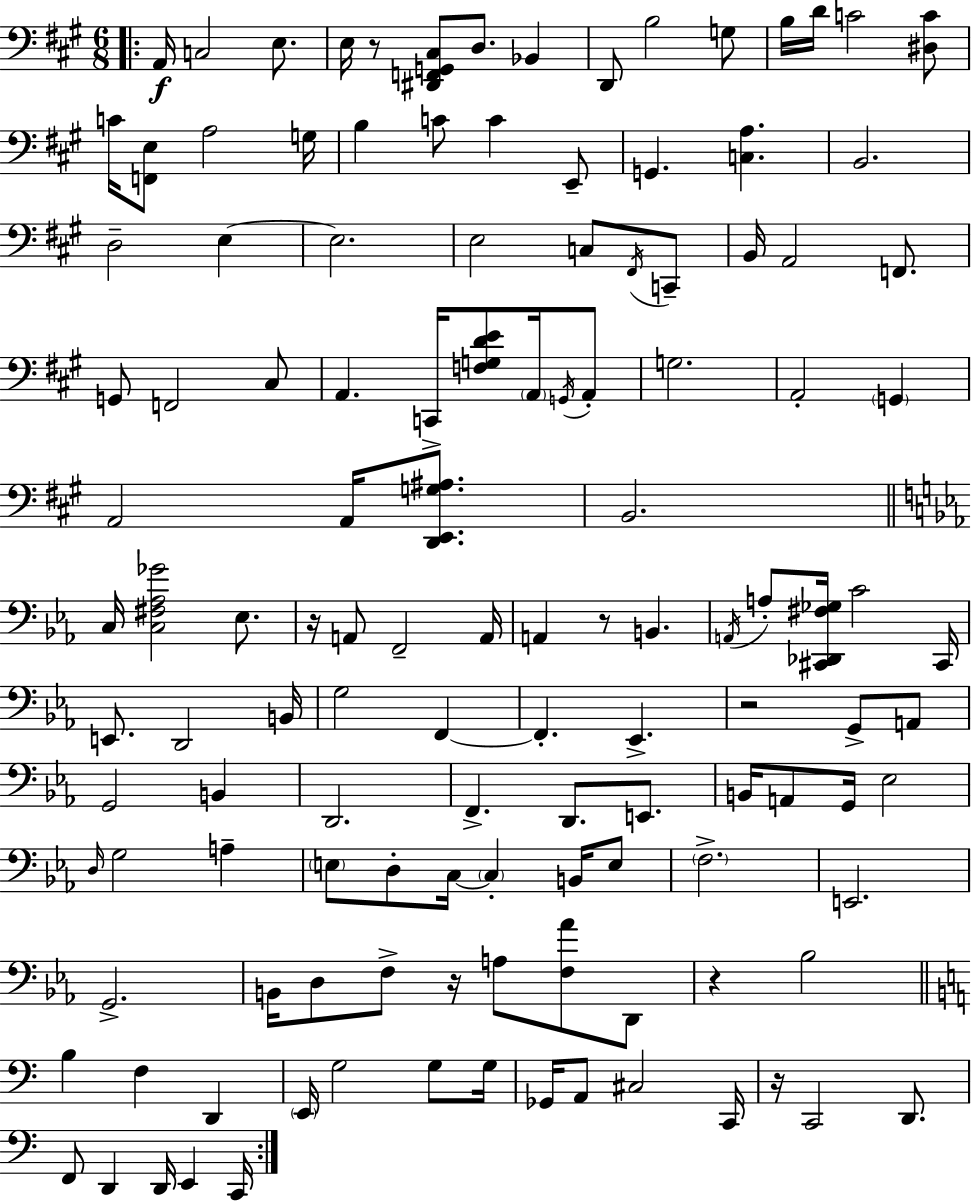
A2/s C3/h E3/e. E3/s R/e [D#2,F2,G2,C#3]/e D3/e. Bb2/q D2/e B3/h G3/e B3/s D4/s C4/h [D#3,C4]/e C4/s [F2,E3]/e A3/h G3/s B3/q C4/e C4/q E2/e G2/q. [C3,A3]/q. B2/h. D3/h E3/q E3/h. E3/h C3/e {F#2/s} C2/e B2/s A2/h F2/e. G2/e F2/h C#3/e A2/q. C2/s [F3,G3,D4,E4]/e A2/s {G2/s} A2/e G3/h. A2/h G2/q A2/h A2/s [D2,E2,G3,A#3]/e. B2/h. C3/s [C3,F#3,Ab3,Gb4]/h Eb3/e. R/s A2/e F2/h A2/s A2/q R/e B2/q. {A2/s} A3/e [C#2,Db2,F#3,Gb3]/s C4/h C#2/s E2/e. D2/h B2/s G3/h F2/q F2/q. Eb2/q. R/h G2/e A2/e G2/h B2/q D2/h. F2/q. D2/e. E2/e. B2/s A2/e G2/s Eb3/h {D3/s} G3/h A3/q E3/e D3/e C3/s C3/q B2/s E3/e F3/h. E2/h. G2/h. B2/s D3/e F3/e R/s A3/e [F3,Ab4]/e D2/e R/q Bb3/h B3/q F3/q D2/q E2/s G3/h G3/e G3/s Gb2/s A2/e C#3/h C2/s R/s C2/h D2/e. F2/e D2/q D2/s E2/q C2/s